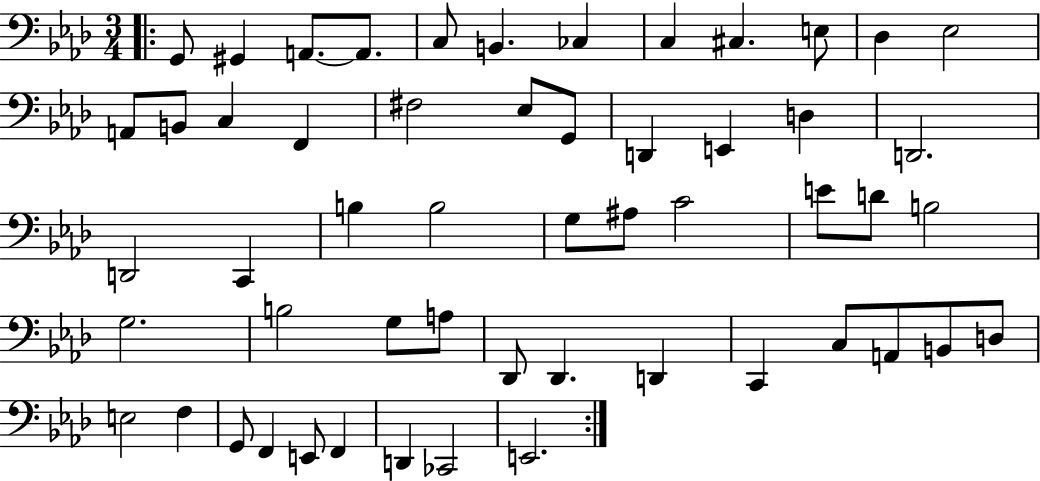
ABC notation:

X:1
T:
M:3/4
L:1/8
K:Ab clef=bass
|: G,, ^G,,2 =A,,3/2- =A,,3/2 | C, =B,,3 _C,2 | C,2 ^C,3 =E, | D,2 E,4 |
=A,, =B,, C,2 F,,2 | ^F,4 E, G,, | =D,,2 =E,,2 =D,2 | =D,,6 |
=D,,4 C,,2 | =B,2 =B,4 | G, ^A, C4 | =E =D =B,4 |
G,6 | =B,4 G, =A, | D,, D,,3 =D,,2 | C,,2 C, =A,, =B,, =D, |
=E,4 F,2 | G,, F,,2 =E,, F,,2 | =D,,2 _C,,4 | =E,,6 :|